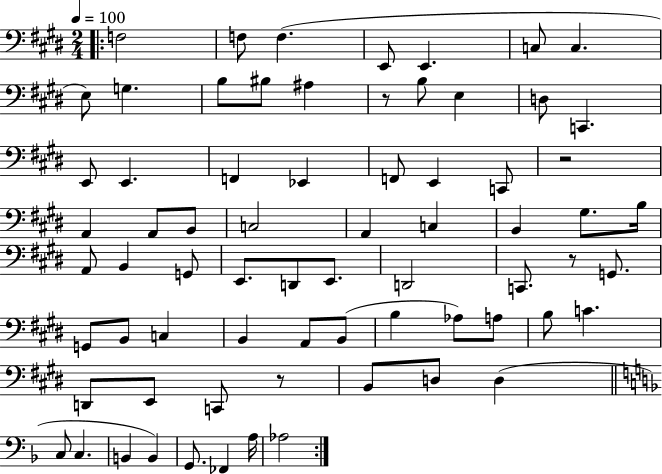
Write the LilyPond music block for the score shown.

{
  \clef bass
  \numericTimeSignature
  \time 2/4
  \key e \major
  \tempo 4 = 100
  \repeat volta 2 { \bar ".|:" f2 | f8 f4.( | e,8 e,4. | c8 c4. | \break e8) g4. | b8 bis8 ais4 | r8 b8 e4 | d8 c,4. | \break e,8 e,4. | f,4 ees,4 | f,8 e,4 c,8 | r2 | \break a,4 a,8 b,8 | c2 | a,4 c4 | b,4 gis8. b16 | \break a,8 b,4 g,8 | e,8. d,8 e,8. | d,2 | c,8. r8 g,8. | \break g,8 b,8 c4 | b,4 a,8 b,8( | b4 aes8) a8 | b8 c'4. | \break d,8 e,8 c,8 r8 | b,8 d8 d4( | \bar "||" \break \key f \major c8 c4. | b,4 b,4) | g,8. fes,4 a16 | aes2 | \break }
}